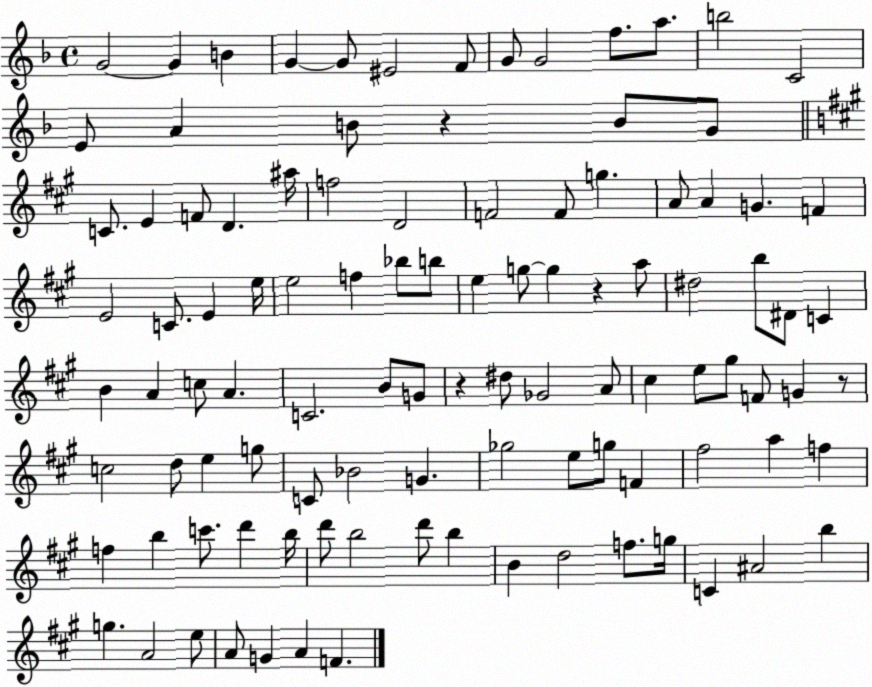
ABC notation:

X:1
T:
M:C
L:1/8
K:F
G4- G2 =B2 | G2- G ^E4 F | G G4 f3/2 a3/2 | =b4 C4 |
E A2 =B z2 =B G ||
K:A
=C3/2 E2 =F D3 ^a/2 | =f4 D4 | =F4 =F =g3 | A A2 =G3 =F2 |
E4 =C3/2 E2 e/2 | e4 =f2 _b =b | e2 =g- =g2 z2 a | ^d4 b ^D =C2 |
B2 A2 =c A3 | =C6 B =G | z2 ^d _G4 A | c2 e g =F =G2 z |
=c4 d e2 =g | =C _B4 =G3 | _g4 e =g =F2 | f4 a2 =f2 |
=f2 b2 =c'3/2 d'2 b/2 | d' b4 d' b2 | B2 d4 =f3/2 =g/2 | =C2 ^A4 b2 |
=g3 A4 e | A =G2 A2 =F3 |]